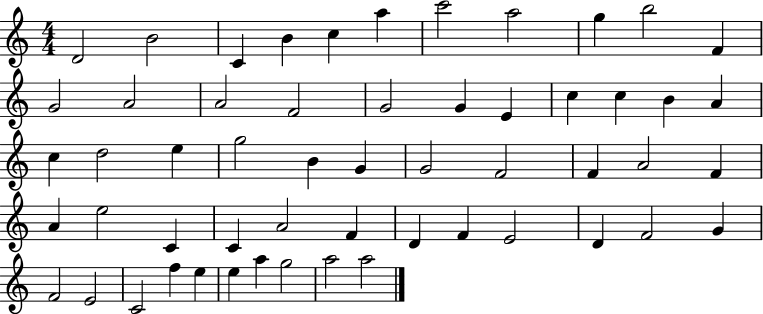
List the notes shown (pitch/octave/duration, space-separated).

D4/h B4/h C4/q B4/q C5/q A5/q C6/h A5/h G5/q B5/h F4/q G4/h A4/h A4/h F4/h G4/h G4/q E4/q C5/q C5/q B4/q A4/q C5/q D5/h E5/q G5/h B4/q G4/q G4/h F4/h F4/q A4/h F4/q A4/q E5/h C4/q C4/q A4/h F4/q D4/q F4/q E4/h D4/q F4/h G4/q F4/h E4/h C4/h F5/q E5/q E5/q A5/q G5/h A5/h A5/h